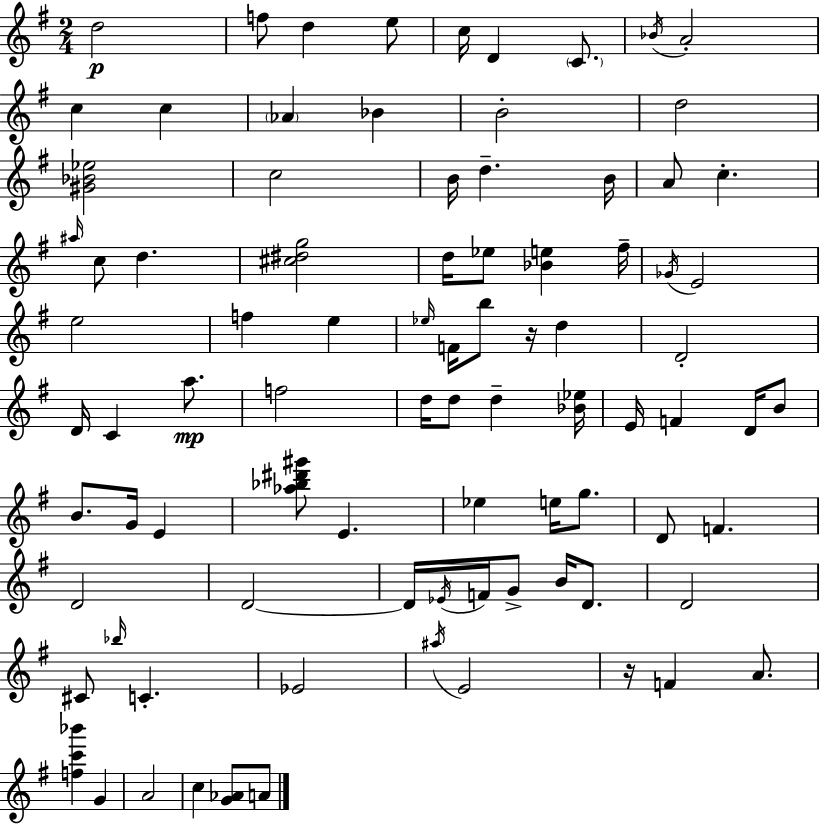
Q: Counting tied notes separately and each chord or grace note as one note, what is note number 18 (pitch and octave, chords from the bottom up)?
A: B4